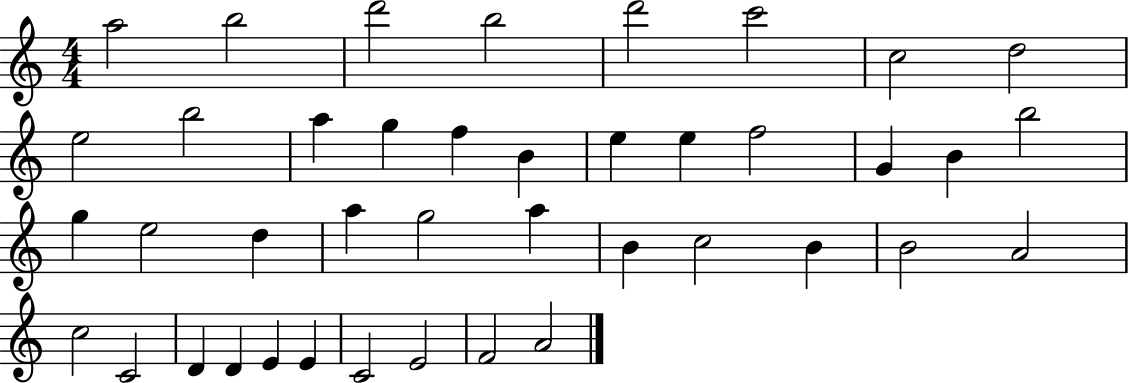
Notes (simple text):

A5/h B5/h D6/h B5/h D6/h C6/h C5/h D5/h E5/h B5/h A5/q G5/q F5/q B4/q E5/q E5/q F5/h G4/q B4/q B5/h G5/q E5/h D5/q A5/q G5/h A5/q B4/q C5/h B4/q B4/h A4/h C5/h C4/h D4/q D4/q E4/q E4/q C4/h E4/h F4/h A4/h